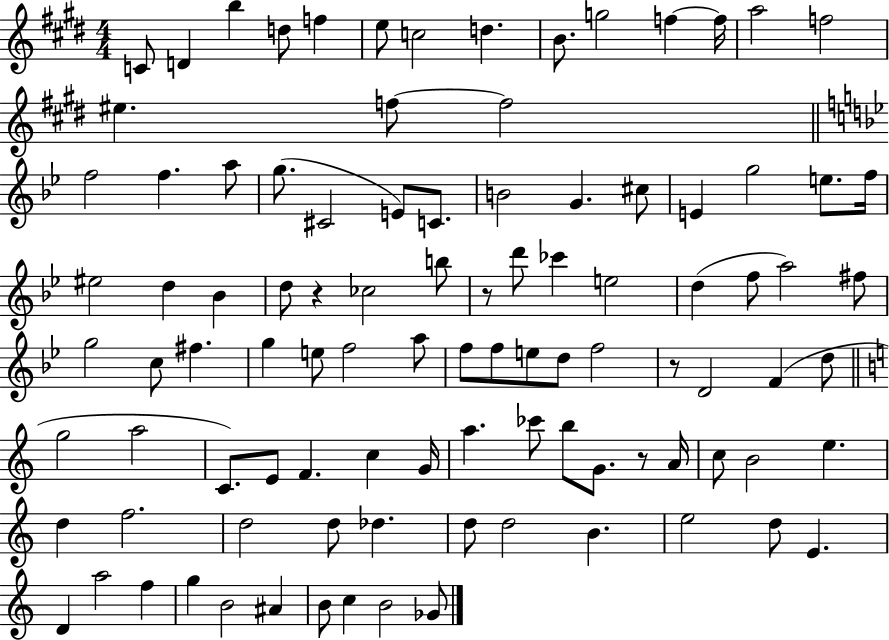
C4/e D4/q B5/q D5/e F5/q E5/e C5/h D5/q. B4/e. G5/h F5/q F5/s A5/h F5/h E#5/q. F5/e F5/h F5/h F5/q. A5/e G5/e. C#4/h E4/e C4/e. B4/h G4/q. C#5/e E4/q G5/h E5/e. F5/s E#5/h D5/q Bb4/q D5/e R/q Cb5/h B5/e R/e D6/e Cb6/q E5/h D5/q F5/e A5/h F#5/e G5/h C5/e F#5/q. G5/q E5/e F5/h A5/e F5/e F5/e E5/e D5/e F5/h R/e D4/h F4/q D5/e G5/h A5/h C4/e. E4/e F4/q. C5/q G4/s A5/q. Cb6/e B5/e G4/e. R/e A4/s C5/e B4/h E5/q. D5/q F5/h. D5/h D5/e Db5/q. D5/e D5/h B4/q. E5/h D5/e E4/q. D4/q A5/h F5/q G5/q B4/h A#4/q B4/e C5/q B4/h Gb4/e